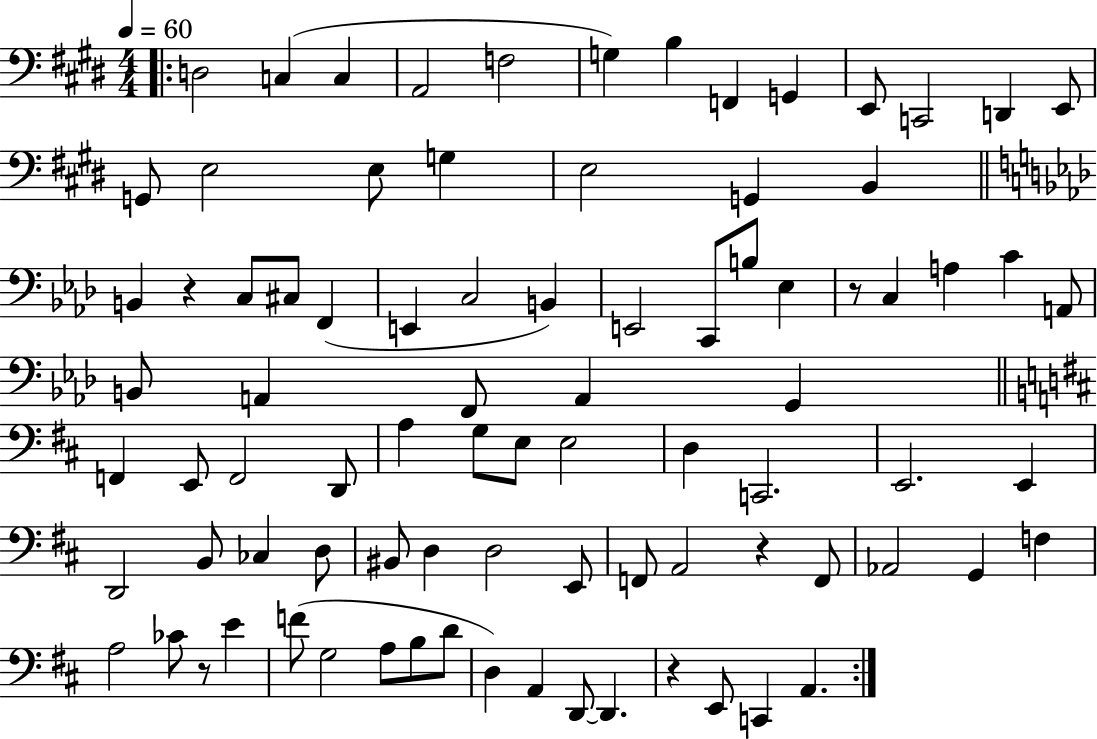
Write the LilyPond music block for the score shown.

{
  \clef bass
  \numericTimeSignature
  \time 4/4
  \key e \major
  \tempo 4 = 60
  \repeat volta 2 { \bar ".|:" d2 c4( c4 | a,2 f2 | g4) b4 f,4 g,4 | e,8 c,2 d,4 e,8 | \break g,8 e2 e8 g4 | e2 g,4 b,4 | \bar "||" \break \key aes \major b,4 r4 c8 cis8 f,4( | e,4 c2 b,4) | e,2 c,8 b8 ees4 | r8 c4 a4 c'4 a,8 | \break b,8 a,4 f,8 a,4 g,4 | \bar "||" \break \key d \major f,4 e,8 f,2 d,8 | a4 g8 e8 e2 | d4 c,2. | e,2. e,4 | \break d,2 b,8 ces4 d8 | bis,8 d4 d2 e,8 | f,8 a,2 r4 f,8 | aes,2 g,4 f4 | \break a2 ces'8 r8 e'4 | f'8( g2 a8 b8 d'8 | d4) a,4 d,8~ d,4. | r4 e,8 c,4 a,4. | \break }
}